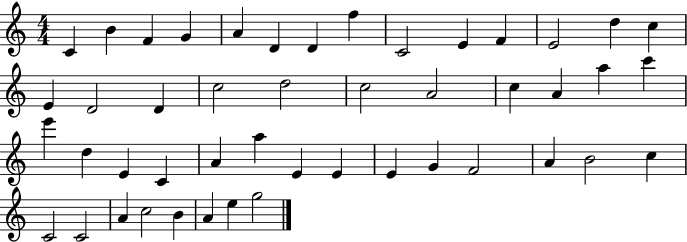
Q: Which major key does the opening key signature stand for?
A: C major